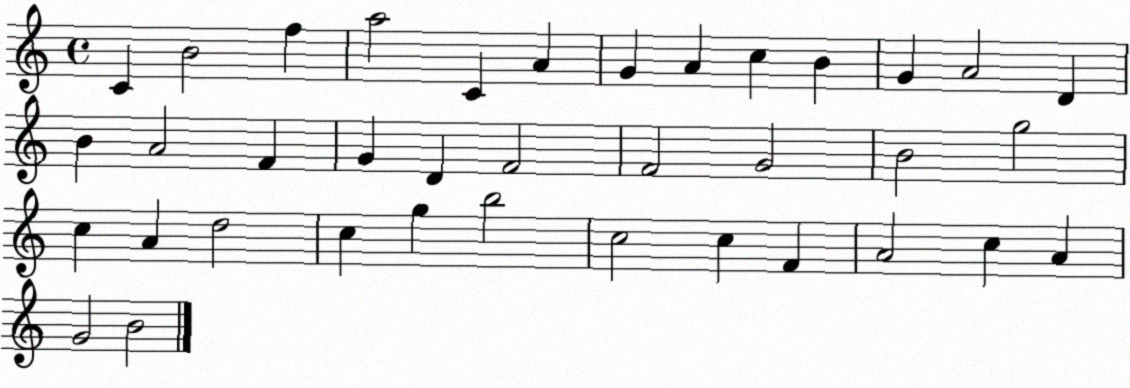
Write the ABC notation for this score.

X:1
T:
M:C
L:1/8
K:C
C2 B4 f2 | a4 C2 A2 | G2 A2 c2 B2 | G2 A4 D2 |
B2 A4 F2 | G2 D2 F4 | F4 G4 | B4 g4 |
c2 A2 d4 | c2 g2 b4 | c4 c2 F2 | A4 c2 A2 |
G4 B4 |]